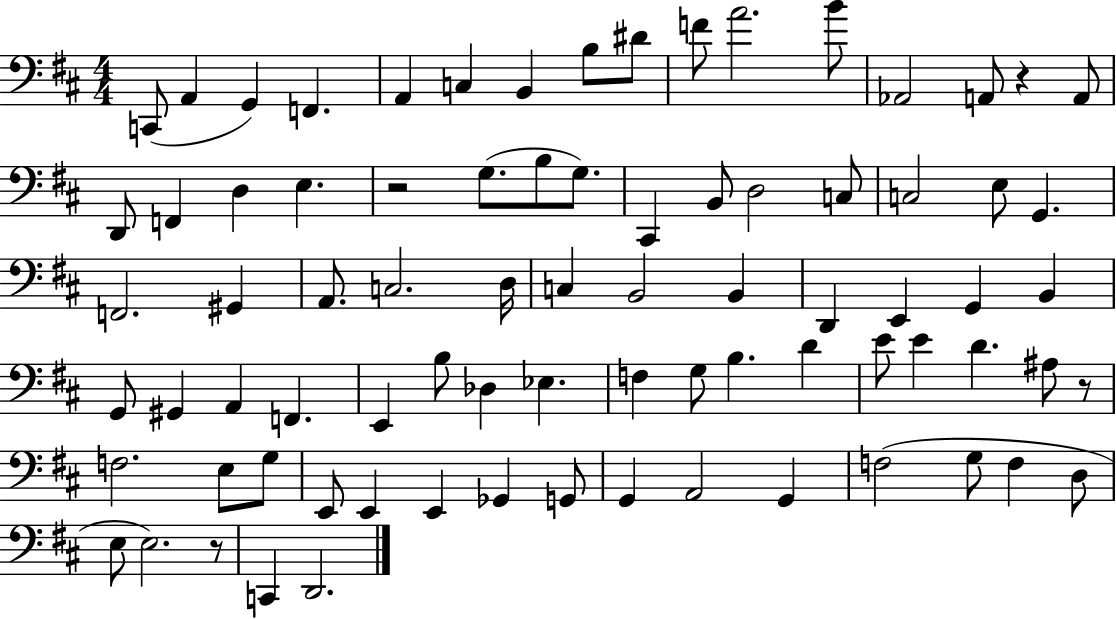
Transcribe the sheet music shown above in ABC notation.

X:1
T:
M:4/4
L:1/8
K:D clef=bass
(=C,, A,,2 G,,2) =F,,3 | A,,2 =C,2 B,,2 B, ^D | =F A6 B | _A,,4 =A,, z2 =A,, |
D,, =F,,2 D,2 E,3 | z4 (G,3/2 B, G,3/2) | C,,2 B,, D,4 =C, | =C,4 E, G,,3 |
=F,,6 ^G,,2 | A,,3/2 =C,6 D,/2 | =C,2 B,,4 B,,2 | D,,2 E,,2 G,,2 B,,2 |
G,, ^G,,2 A,,2 =F,,3 | E,,2 B, _D,2 _E,3 | =F,2 G, B,3 D2 | E E2 D3 ^A, z |
=F,6 E, G, | E,, E,,2 E,,2 _G,,2 =G,, | G,,2 A,,4 G,,2 | (=F,4 G, =F,2 D, |
E, E,6) z | =C,,2 D,,6 |]